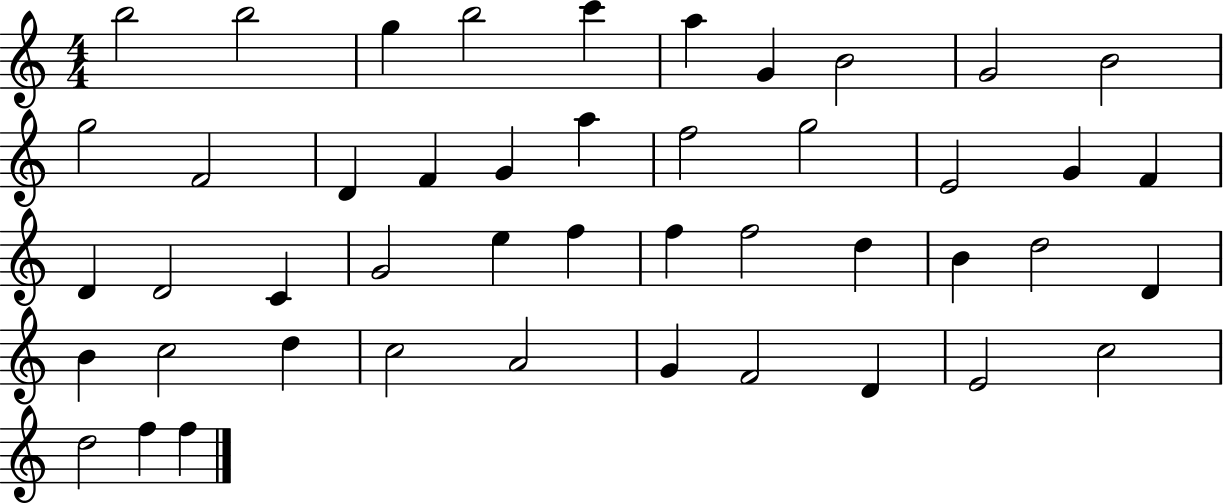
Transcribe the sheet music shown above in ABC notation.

X:1
T:
M:4/4
L:1/8
K:C
b4 b4 | g2 b4 c'2 | a2 G2 B4 | G4 B4 |
g4 F4 | D2 F2 G2 a2 | f4 g4 | E4 G2 F2 |
D2 D4 C2 | G4 e2 f2 | f2 f4 d2 | B2 d4 D2 |
B2 c4 d2 | c4 A4 | G2 F4 D2 | E4 c4 |
d4 f2 f2 |]